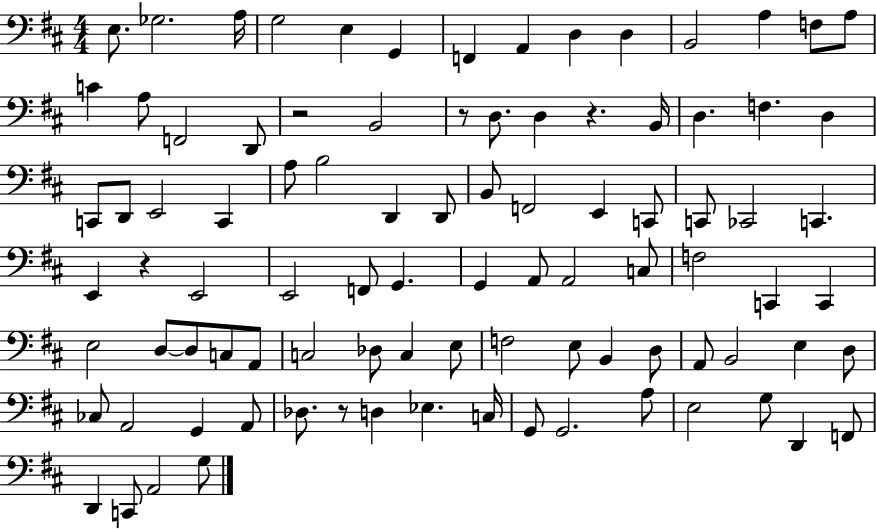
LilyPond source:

{
  \clef bass
  \numericTimeSignature
  \time 4/4
  \key d \major
  e8. ges2. a16 | g2 e4 g,4 | f,4 a,4 d4 d4 | b,2 a4 f8 a8 | \break c'4 a8 f,2 d,8 | r2 b,2 | r8 d8. d4 r4. b,16 | d4. f4. d4 | \break c,8 d,8 e,2 c,4 | a8 b2 d,4 d,8 | b,8 f,2 e,4 c,8 | c,8 ces,2 c,4. | \break e,4 r4 e,2 | e,2 f,8 g,4. | g,4 a,8 a,2 c8 | f2 c,4 c,4 | \break e2 d8~ d8 c8 a,8 | c2 des8 c4 e8 | f2 e8 b,4 d8 | a,8 b,2 e4 d8 | \break ces8 a,2 g,4 a,8 | des8. r8 d4 ees4. c16 | g,8 g,2. a8 | e2 g8 d,4 f,8 | \break d,4 c,8 a,2 g8 | \bar "|."
}